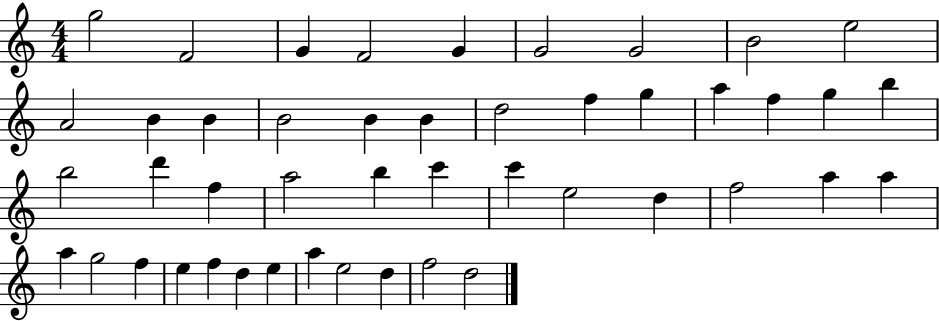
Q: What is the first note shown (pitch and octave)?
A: G5